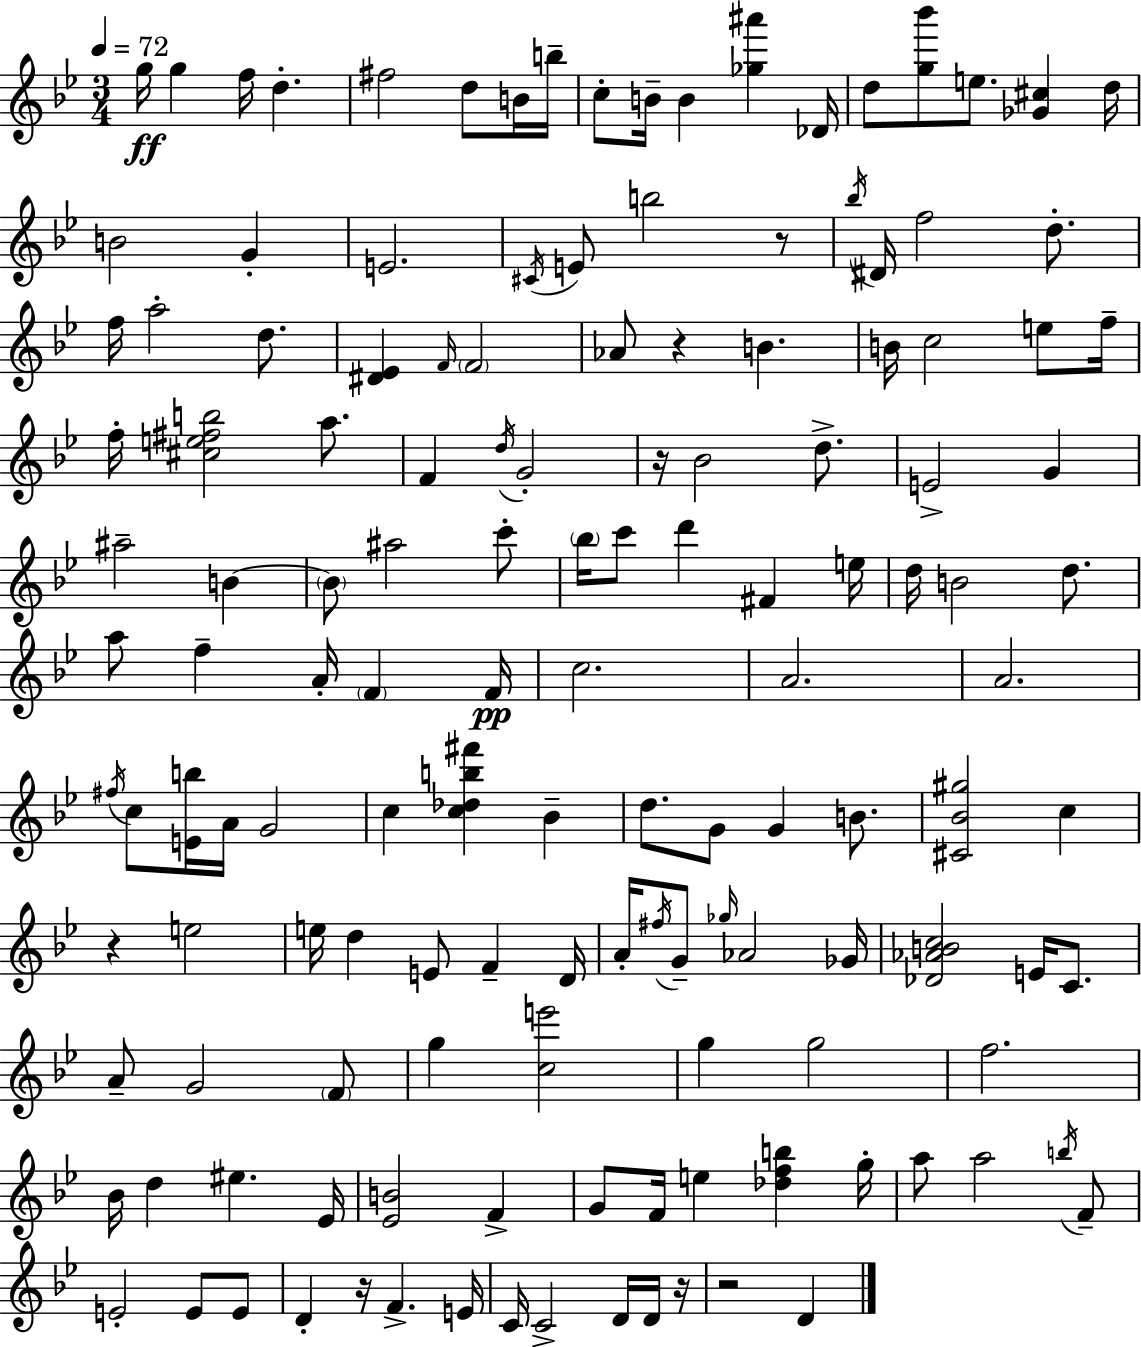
{
  \clef treble
  \numericTimeSignature
  \time 3/4
  \key bes \major
  \tempo 4 = 72
  g''16\ff g''4 f''16 d''4.-. | fis''2 d''8 b'16 b''16-- | c''8-. b'16-- b'4 <ges'' ais'''>4 des'16 | d''8 <g'' bes'''>8 e''8. <ges' cis''>4 d''16 | \break b'2 g'4-. | e'2. | \acciaccatura { cis'16 } e'8 b''2 r8 | \acciaccatura { bes''16 } dis'16 f''2 d''8.-. | \break f''16 a''2-. d''8. | <dis' ees'>4 \grace { f'16 } \parenthesize f'2 | aes'8 r4 b'4. | b'16 c''2 e''8 f''16-- | \break f''16-. <cis'' e'' fis'' b''>2 a''8. | f'4 \acciaccatura { d''16 } g'2-. | r16 bes'2 d''8.-> | e'2-> g'4 | \break ais''2-- b'4~ | \parenthesize b'8 ais''2 c'''8-. | \parenthesize bes''16 c'''8 d'''4 fis'4 e''16 | d''16 b'2 d''8. | \break a''8 f''4-- a'16-. \parenthesize f'4 f'16\pp | c''2. | a'2. | a'2. | \break \acciaccatura { fis''16 } c''8 <e' b''>16 a'16 g'2 | c''4 <c'' des'' b'' fis'''>4 bes'4-- | d''8. g'8 g'4 b'8. | <cis' bes' gis''>2 c''4 | \break r4 e''2 | e''16 d''4 e'8 f'4-- d'16 | a'16-. \acciaccatura { fis''16 } g'8-- \grace { ges''16 } aes'2 ges'16 | <des' aes' b' c''>2 e'16 c'8. | \break a'8-- g'2 \parenthesize f'8 | g''4 <c'' e'''>2 | g''4 g''2 | f''2. | \break bes'16 d''4 eis''4. ees'16 | <ees' b'>2 f'4-> | g'8 f'16 e''4 <des'' f'' b''>4 g''16-. | a''8 a''2 \acciaccatura { b''16 } f'8-- | \break e'2-. e'8 e'8 | d'4-. r16 f'4.-> e'16 | c'16 c'2-> d'16 d'16 r16 | r2 d'4 | \break \bar "|."
}